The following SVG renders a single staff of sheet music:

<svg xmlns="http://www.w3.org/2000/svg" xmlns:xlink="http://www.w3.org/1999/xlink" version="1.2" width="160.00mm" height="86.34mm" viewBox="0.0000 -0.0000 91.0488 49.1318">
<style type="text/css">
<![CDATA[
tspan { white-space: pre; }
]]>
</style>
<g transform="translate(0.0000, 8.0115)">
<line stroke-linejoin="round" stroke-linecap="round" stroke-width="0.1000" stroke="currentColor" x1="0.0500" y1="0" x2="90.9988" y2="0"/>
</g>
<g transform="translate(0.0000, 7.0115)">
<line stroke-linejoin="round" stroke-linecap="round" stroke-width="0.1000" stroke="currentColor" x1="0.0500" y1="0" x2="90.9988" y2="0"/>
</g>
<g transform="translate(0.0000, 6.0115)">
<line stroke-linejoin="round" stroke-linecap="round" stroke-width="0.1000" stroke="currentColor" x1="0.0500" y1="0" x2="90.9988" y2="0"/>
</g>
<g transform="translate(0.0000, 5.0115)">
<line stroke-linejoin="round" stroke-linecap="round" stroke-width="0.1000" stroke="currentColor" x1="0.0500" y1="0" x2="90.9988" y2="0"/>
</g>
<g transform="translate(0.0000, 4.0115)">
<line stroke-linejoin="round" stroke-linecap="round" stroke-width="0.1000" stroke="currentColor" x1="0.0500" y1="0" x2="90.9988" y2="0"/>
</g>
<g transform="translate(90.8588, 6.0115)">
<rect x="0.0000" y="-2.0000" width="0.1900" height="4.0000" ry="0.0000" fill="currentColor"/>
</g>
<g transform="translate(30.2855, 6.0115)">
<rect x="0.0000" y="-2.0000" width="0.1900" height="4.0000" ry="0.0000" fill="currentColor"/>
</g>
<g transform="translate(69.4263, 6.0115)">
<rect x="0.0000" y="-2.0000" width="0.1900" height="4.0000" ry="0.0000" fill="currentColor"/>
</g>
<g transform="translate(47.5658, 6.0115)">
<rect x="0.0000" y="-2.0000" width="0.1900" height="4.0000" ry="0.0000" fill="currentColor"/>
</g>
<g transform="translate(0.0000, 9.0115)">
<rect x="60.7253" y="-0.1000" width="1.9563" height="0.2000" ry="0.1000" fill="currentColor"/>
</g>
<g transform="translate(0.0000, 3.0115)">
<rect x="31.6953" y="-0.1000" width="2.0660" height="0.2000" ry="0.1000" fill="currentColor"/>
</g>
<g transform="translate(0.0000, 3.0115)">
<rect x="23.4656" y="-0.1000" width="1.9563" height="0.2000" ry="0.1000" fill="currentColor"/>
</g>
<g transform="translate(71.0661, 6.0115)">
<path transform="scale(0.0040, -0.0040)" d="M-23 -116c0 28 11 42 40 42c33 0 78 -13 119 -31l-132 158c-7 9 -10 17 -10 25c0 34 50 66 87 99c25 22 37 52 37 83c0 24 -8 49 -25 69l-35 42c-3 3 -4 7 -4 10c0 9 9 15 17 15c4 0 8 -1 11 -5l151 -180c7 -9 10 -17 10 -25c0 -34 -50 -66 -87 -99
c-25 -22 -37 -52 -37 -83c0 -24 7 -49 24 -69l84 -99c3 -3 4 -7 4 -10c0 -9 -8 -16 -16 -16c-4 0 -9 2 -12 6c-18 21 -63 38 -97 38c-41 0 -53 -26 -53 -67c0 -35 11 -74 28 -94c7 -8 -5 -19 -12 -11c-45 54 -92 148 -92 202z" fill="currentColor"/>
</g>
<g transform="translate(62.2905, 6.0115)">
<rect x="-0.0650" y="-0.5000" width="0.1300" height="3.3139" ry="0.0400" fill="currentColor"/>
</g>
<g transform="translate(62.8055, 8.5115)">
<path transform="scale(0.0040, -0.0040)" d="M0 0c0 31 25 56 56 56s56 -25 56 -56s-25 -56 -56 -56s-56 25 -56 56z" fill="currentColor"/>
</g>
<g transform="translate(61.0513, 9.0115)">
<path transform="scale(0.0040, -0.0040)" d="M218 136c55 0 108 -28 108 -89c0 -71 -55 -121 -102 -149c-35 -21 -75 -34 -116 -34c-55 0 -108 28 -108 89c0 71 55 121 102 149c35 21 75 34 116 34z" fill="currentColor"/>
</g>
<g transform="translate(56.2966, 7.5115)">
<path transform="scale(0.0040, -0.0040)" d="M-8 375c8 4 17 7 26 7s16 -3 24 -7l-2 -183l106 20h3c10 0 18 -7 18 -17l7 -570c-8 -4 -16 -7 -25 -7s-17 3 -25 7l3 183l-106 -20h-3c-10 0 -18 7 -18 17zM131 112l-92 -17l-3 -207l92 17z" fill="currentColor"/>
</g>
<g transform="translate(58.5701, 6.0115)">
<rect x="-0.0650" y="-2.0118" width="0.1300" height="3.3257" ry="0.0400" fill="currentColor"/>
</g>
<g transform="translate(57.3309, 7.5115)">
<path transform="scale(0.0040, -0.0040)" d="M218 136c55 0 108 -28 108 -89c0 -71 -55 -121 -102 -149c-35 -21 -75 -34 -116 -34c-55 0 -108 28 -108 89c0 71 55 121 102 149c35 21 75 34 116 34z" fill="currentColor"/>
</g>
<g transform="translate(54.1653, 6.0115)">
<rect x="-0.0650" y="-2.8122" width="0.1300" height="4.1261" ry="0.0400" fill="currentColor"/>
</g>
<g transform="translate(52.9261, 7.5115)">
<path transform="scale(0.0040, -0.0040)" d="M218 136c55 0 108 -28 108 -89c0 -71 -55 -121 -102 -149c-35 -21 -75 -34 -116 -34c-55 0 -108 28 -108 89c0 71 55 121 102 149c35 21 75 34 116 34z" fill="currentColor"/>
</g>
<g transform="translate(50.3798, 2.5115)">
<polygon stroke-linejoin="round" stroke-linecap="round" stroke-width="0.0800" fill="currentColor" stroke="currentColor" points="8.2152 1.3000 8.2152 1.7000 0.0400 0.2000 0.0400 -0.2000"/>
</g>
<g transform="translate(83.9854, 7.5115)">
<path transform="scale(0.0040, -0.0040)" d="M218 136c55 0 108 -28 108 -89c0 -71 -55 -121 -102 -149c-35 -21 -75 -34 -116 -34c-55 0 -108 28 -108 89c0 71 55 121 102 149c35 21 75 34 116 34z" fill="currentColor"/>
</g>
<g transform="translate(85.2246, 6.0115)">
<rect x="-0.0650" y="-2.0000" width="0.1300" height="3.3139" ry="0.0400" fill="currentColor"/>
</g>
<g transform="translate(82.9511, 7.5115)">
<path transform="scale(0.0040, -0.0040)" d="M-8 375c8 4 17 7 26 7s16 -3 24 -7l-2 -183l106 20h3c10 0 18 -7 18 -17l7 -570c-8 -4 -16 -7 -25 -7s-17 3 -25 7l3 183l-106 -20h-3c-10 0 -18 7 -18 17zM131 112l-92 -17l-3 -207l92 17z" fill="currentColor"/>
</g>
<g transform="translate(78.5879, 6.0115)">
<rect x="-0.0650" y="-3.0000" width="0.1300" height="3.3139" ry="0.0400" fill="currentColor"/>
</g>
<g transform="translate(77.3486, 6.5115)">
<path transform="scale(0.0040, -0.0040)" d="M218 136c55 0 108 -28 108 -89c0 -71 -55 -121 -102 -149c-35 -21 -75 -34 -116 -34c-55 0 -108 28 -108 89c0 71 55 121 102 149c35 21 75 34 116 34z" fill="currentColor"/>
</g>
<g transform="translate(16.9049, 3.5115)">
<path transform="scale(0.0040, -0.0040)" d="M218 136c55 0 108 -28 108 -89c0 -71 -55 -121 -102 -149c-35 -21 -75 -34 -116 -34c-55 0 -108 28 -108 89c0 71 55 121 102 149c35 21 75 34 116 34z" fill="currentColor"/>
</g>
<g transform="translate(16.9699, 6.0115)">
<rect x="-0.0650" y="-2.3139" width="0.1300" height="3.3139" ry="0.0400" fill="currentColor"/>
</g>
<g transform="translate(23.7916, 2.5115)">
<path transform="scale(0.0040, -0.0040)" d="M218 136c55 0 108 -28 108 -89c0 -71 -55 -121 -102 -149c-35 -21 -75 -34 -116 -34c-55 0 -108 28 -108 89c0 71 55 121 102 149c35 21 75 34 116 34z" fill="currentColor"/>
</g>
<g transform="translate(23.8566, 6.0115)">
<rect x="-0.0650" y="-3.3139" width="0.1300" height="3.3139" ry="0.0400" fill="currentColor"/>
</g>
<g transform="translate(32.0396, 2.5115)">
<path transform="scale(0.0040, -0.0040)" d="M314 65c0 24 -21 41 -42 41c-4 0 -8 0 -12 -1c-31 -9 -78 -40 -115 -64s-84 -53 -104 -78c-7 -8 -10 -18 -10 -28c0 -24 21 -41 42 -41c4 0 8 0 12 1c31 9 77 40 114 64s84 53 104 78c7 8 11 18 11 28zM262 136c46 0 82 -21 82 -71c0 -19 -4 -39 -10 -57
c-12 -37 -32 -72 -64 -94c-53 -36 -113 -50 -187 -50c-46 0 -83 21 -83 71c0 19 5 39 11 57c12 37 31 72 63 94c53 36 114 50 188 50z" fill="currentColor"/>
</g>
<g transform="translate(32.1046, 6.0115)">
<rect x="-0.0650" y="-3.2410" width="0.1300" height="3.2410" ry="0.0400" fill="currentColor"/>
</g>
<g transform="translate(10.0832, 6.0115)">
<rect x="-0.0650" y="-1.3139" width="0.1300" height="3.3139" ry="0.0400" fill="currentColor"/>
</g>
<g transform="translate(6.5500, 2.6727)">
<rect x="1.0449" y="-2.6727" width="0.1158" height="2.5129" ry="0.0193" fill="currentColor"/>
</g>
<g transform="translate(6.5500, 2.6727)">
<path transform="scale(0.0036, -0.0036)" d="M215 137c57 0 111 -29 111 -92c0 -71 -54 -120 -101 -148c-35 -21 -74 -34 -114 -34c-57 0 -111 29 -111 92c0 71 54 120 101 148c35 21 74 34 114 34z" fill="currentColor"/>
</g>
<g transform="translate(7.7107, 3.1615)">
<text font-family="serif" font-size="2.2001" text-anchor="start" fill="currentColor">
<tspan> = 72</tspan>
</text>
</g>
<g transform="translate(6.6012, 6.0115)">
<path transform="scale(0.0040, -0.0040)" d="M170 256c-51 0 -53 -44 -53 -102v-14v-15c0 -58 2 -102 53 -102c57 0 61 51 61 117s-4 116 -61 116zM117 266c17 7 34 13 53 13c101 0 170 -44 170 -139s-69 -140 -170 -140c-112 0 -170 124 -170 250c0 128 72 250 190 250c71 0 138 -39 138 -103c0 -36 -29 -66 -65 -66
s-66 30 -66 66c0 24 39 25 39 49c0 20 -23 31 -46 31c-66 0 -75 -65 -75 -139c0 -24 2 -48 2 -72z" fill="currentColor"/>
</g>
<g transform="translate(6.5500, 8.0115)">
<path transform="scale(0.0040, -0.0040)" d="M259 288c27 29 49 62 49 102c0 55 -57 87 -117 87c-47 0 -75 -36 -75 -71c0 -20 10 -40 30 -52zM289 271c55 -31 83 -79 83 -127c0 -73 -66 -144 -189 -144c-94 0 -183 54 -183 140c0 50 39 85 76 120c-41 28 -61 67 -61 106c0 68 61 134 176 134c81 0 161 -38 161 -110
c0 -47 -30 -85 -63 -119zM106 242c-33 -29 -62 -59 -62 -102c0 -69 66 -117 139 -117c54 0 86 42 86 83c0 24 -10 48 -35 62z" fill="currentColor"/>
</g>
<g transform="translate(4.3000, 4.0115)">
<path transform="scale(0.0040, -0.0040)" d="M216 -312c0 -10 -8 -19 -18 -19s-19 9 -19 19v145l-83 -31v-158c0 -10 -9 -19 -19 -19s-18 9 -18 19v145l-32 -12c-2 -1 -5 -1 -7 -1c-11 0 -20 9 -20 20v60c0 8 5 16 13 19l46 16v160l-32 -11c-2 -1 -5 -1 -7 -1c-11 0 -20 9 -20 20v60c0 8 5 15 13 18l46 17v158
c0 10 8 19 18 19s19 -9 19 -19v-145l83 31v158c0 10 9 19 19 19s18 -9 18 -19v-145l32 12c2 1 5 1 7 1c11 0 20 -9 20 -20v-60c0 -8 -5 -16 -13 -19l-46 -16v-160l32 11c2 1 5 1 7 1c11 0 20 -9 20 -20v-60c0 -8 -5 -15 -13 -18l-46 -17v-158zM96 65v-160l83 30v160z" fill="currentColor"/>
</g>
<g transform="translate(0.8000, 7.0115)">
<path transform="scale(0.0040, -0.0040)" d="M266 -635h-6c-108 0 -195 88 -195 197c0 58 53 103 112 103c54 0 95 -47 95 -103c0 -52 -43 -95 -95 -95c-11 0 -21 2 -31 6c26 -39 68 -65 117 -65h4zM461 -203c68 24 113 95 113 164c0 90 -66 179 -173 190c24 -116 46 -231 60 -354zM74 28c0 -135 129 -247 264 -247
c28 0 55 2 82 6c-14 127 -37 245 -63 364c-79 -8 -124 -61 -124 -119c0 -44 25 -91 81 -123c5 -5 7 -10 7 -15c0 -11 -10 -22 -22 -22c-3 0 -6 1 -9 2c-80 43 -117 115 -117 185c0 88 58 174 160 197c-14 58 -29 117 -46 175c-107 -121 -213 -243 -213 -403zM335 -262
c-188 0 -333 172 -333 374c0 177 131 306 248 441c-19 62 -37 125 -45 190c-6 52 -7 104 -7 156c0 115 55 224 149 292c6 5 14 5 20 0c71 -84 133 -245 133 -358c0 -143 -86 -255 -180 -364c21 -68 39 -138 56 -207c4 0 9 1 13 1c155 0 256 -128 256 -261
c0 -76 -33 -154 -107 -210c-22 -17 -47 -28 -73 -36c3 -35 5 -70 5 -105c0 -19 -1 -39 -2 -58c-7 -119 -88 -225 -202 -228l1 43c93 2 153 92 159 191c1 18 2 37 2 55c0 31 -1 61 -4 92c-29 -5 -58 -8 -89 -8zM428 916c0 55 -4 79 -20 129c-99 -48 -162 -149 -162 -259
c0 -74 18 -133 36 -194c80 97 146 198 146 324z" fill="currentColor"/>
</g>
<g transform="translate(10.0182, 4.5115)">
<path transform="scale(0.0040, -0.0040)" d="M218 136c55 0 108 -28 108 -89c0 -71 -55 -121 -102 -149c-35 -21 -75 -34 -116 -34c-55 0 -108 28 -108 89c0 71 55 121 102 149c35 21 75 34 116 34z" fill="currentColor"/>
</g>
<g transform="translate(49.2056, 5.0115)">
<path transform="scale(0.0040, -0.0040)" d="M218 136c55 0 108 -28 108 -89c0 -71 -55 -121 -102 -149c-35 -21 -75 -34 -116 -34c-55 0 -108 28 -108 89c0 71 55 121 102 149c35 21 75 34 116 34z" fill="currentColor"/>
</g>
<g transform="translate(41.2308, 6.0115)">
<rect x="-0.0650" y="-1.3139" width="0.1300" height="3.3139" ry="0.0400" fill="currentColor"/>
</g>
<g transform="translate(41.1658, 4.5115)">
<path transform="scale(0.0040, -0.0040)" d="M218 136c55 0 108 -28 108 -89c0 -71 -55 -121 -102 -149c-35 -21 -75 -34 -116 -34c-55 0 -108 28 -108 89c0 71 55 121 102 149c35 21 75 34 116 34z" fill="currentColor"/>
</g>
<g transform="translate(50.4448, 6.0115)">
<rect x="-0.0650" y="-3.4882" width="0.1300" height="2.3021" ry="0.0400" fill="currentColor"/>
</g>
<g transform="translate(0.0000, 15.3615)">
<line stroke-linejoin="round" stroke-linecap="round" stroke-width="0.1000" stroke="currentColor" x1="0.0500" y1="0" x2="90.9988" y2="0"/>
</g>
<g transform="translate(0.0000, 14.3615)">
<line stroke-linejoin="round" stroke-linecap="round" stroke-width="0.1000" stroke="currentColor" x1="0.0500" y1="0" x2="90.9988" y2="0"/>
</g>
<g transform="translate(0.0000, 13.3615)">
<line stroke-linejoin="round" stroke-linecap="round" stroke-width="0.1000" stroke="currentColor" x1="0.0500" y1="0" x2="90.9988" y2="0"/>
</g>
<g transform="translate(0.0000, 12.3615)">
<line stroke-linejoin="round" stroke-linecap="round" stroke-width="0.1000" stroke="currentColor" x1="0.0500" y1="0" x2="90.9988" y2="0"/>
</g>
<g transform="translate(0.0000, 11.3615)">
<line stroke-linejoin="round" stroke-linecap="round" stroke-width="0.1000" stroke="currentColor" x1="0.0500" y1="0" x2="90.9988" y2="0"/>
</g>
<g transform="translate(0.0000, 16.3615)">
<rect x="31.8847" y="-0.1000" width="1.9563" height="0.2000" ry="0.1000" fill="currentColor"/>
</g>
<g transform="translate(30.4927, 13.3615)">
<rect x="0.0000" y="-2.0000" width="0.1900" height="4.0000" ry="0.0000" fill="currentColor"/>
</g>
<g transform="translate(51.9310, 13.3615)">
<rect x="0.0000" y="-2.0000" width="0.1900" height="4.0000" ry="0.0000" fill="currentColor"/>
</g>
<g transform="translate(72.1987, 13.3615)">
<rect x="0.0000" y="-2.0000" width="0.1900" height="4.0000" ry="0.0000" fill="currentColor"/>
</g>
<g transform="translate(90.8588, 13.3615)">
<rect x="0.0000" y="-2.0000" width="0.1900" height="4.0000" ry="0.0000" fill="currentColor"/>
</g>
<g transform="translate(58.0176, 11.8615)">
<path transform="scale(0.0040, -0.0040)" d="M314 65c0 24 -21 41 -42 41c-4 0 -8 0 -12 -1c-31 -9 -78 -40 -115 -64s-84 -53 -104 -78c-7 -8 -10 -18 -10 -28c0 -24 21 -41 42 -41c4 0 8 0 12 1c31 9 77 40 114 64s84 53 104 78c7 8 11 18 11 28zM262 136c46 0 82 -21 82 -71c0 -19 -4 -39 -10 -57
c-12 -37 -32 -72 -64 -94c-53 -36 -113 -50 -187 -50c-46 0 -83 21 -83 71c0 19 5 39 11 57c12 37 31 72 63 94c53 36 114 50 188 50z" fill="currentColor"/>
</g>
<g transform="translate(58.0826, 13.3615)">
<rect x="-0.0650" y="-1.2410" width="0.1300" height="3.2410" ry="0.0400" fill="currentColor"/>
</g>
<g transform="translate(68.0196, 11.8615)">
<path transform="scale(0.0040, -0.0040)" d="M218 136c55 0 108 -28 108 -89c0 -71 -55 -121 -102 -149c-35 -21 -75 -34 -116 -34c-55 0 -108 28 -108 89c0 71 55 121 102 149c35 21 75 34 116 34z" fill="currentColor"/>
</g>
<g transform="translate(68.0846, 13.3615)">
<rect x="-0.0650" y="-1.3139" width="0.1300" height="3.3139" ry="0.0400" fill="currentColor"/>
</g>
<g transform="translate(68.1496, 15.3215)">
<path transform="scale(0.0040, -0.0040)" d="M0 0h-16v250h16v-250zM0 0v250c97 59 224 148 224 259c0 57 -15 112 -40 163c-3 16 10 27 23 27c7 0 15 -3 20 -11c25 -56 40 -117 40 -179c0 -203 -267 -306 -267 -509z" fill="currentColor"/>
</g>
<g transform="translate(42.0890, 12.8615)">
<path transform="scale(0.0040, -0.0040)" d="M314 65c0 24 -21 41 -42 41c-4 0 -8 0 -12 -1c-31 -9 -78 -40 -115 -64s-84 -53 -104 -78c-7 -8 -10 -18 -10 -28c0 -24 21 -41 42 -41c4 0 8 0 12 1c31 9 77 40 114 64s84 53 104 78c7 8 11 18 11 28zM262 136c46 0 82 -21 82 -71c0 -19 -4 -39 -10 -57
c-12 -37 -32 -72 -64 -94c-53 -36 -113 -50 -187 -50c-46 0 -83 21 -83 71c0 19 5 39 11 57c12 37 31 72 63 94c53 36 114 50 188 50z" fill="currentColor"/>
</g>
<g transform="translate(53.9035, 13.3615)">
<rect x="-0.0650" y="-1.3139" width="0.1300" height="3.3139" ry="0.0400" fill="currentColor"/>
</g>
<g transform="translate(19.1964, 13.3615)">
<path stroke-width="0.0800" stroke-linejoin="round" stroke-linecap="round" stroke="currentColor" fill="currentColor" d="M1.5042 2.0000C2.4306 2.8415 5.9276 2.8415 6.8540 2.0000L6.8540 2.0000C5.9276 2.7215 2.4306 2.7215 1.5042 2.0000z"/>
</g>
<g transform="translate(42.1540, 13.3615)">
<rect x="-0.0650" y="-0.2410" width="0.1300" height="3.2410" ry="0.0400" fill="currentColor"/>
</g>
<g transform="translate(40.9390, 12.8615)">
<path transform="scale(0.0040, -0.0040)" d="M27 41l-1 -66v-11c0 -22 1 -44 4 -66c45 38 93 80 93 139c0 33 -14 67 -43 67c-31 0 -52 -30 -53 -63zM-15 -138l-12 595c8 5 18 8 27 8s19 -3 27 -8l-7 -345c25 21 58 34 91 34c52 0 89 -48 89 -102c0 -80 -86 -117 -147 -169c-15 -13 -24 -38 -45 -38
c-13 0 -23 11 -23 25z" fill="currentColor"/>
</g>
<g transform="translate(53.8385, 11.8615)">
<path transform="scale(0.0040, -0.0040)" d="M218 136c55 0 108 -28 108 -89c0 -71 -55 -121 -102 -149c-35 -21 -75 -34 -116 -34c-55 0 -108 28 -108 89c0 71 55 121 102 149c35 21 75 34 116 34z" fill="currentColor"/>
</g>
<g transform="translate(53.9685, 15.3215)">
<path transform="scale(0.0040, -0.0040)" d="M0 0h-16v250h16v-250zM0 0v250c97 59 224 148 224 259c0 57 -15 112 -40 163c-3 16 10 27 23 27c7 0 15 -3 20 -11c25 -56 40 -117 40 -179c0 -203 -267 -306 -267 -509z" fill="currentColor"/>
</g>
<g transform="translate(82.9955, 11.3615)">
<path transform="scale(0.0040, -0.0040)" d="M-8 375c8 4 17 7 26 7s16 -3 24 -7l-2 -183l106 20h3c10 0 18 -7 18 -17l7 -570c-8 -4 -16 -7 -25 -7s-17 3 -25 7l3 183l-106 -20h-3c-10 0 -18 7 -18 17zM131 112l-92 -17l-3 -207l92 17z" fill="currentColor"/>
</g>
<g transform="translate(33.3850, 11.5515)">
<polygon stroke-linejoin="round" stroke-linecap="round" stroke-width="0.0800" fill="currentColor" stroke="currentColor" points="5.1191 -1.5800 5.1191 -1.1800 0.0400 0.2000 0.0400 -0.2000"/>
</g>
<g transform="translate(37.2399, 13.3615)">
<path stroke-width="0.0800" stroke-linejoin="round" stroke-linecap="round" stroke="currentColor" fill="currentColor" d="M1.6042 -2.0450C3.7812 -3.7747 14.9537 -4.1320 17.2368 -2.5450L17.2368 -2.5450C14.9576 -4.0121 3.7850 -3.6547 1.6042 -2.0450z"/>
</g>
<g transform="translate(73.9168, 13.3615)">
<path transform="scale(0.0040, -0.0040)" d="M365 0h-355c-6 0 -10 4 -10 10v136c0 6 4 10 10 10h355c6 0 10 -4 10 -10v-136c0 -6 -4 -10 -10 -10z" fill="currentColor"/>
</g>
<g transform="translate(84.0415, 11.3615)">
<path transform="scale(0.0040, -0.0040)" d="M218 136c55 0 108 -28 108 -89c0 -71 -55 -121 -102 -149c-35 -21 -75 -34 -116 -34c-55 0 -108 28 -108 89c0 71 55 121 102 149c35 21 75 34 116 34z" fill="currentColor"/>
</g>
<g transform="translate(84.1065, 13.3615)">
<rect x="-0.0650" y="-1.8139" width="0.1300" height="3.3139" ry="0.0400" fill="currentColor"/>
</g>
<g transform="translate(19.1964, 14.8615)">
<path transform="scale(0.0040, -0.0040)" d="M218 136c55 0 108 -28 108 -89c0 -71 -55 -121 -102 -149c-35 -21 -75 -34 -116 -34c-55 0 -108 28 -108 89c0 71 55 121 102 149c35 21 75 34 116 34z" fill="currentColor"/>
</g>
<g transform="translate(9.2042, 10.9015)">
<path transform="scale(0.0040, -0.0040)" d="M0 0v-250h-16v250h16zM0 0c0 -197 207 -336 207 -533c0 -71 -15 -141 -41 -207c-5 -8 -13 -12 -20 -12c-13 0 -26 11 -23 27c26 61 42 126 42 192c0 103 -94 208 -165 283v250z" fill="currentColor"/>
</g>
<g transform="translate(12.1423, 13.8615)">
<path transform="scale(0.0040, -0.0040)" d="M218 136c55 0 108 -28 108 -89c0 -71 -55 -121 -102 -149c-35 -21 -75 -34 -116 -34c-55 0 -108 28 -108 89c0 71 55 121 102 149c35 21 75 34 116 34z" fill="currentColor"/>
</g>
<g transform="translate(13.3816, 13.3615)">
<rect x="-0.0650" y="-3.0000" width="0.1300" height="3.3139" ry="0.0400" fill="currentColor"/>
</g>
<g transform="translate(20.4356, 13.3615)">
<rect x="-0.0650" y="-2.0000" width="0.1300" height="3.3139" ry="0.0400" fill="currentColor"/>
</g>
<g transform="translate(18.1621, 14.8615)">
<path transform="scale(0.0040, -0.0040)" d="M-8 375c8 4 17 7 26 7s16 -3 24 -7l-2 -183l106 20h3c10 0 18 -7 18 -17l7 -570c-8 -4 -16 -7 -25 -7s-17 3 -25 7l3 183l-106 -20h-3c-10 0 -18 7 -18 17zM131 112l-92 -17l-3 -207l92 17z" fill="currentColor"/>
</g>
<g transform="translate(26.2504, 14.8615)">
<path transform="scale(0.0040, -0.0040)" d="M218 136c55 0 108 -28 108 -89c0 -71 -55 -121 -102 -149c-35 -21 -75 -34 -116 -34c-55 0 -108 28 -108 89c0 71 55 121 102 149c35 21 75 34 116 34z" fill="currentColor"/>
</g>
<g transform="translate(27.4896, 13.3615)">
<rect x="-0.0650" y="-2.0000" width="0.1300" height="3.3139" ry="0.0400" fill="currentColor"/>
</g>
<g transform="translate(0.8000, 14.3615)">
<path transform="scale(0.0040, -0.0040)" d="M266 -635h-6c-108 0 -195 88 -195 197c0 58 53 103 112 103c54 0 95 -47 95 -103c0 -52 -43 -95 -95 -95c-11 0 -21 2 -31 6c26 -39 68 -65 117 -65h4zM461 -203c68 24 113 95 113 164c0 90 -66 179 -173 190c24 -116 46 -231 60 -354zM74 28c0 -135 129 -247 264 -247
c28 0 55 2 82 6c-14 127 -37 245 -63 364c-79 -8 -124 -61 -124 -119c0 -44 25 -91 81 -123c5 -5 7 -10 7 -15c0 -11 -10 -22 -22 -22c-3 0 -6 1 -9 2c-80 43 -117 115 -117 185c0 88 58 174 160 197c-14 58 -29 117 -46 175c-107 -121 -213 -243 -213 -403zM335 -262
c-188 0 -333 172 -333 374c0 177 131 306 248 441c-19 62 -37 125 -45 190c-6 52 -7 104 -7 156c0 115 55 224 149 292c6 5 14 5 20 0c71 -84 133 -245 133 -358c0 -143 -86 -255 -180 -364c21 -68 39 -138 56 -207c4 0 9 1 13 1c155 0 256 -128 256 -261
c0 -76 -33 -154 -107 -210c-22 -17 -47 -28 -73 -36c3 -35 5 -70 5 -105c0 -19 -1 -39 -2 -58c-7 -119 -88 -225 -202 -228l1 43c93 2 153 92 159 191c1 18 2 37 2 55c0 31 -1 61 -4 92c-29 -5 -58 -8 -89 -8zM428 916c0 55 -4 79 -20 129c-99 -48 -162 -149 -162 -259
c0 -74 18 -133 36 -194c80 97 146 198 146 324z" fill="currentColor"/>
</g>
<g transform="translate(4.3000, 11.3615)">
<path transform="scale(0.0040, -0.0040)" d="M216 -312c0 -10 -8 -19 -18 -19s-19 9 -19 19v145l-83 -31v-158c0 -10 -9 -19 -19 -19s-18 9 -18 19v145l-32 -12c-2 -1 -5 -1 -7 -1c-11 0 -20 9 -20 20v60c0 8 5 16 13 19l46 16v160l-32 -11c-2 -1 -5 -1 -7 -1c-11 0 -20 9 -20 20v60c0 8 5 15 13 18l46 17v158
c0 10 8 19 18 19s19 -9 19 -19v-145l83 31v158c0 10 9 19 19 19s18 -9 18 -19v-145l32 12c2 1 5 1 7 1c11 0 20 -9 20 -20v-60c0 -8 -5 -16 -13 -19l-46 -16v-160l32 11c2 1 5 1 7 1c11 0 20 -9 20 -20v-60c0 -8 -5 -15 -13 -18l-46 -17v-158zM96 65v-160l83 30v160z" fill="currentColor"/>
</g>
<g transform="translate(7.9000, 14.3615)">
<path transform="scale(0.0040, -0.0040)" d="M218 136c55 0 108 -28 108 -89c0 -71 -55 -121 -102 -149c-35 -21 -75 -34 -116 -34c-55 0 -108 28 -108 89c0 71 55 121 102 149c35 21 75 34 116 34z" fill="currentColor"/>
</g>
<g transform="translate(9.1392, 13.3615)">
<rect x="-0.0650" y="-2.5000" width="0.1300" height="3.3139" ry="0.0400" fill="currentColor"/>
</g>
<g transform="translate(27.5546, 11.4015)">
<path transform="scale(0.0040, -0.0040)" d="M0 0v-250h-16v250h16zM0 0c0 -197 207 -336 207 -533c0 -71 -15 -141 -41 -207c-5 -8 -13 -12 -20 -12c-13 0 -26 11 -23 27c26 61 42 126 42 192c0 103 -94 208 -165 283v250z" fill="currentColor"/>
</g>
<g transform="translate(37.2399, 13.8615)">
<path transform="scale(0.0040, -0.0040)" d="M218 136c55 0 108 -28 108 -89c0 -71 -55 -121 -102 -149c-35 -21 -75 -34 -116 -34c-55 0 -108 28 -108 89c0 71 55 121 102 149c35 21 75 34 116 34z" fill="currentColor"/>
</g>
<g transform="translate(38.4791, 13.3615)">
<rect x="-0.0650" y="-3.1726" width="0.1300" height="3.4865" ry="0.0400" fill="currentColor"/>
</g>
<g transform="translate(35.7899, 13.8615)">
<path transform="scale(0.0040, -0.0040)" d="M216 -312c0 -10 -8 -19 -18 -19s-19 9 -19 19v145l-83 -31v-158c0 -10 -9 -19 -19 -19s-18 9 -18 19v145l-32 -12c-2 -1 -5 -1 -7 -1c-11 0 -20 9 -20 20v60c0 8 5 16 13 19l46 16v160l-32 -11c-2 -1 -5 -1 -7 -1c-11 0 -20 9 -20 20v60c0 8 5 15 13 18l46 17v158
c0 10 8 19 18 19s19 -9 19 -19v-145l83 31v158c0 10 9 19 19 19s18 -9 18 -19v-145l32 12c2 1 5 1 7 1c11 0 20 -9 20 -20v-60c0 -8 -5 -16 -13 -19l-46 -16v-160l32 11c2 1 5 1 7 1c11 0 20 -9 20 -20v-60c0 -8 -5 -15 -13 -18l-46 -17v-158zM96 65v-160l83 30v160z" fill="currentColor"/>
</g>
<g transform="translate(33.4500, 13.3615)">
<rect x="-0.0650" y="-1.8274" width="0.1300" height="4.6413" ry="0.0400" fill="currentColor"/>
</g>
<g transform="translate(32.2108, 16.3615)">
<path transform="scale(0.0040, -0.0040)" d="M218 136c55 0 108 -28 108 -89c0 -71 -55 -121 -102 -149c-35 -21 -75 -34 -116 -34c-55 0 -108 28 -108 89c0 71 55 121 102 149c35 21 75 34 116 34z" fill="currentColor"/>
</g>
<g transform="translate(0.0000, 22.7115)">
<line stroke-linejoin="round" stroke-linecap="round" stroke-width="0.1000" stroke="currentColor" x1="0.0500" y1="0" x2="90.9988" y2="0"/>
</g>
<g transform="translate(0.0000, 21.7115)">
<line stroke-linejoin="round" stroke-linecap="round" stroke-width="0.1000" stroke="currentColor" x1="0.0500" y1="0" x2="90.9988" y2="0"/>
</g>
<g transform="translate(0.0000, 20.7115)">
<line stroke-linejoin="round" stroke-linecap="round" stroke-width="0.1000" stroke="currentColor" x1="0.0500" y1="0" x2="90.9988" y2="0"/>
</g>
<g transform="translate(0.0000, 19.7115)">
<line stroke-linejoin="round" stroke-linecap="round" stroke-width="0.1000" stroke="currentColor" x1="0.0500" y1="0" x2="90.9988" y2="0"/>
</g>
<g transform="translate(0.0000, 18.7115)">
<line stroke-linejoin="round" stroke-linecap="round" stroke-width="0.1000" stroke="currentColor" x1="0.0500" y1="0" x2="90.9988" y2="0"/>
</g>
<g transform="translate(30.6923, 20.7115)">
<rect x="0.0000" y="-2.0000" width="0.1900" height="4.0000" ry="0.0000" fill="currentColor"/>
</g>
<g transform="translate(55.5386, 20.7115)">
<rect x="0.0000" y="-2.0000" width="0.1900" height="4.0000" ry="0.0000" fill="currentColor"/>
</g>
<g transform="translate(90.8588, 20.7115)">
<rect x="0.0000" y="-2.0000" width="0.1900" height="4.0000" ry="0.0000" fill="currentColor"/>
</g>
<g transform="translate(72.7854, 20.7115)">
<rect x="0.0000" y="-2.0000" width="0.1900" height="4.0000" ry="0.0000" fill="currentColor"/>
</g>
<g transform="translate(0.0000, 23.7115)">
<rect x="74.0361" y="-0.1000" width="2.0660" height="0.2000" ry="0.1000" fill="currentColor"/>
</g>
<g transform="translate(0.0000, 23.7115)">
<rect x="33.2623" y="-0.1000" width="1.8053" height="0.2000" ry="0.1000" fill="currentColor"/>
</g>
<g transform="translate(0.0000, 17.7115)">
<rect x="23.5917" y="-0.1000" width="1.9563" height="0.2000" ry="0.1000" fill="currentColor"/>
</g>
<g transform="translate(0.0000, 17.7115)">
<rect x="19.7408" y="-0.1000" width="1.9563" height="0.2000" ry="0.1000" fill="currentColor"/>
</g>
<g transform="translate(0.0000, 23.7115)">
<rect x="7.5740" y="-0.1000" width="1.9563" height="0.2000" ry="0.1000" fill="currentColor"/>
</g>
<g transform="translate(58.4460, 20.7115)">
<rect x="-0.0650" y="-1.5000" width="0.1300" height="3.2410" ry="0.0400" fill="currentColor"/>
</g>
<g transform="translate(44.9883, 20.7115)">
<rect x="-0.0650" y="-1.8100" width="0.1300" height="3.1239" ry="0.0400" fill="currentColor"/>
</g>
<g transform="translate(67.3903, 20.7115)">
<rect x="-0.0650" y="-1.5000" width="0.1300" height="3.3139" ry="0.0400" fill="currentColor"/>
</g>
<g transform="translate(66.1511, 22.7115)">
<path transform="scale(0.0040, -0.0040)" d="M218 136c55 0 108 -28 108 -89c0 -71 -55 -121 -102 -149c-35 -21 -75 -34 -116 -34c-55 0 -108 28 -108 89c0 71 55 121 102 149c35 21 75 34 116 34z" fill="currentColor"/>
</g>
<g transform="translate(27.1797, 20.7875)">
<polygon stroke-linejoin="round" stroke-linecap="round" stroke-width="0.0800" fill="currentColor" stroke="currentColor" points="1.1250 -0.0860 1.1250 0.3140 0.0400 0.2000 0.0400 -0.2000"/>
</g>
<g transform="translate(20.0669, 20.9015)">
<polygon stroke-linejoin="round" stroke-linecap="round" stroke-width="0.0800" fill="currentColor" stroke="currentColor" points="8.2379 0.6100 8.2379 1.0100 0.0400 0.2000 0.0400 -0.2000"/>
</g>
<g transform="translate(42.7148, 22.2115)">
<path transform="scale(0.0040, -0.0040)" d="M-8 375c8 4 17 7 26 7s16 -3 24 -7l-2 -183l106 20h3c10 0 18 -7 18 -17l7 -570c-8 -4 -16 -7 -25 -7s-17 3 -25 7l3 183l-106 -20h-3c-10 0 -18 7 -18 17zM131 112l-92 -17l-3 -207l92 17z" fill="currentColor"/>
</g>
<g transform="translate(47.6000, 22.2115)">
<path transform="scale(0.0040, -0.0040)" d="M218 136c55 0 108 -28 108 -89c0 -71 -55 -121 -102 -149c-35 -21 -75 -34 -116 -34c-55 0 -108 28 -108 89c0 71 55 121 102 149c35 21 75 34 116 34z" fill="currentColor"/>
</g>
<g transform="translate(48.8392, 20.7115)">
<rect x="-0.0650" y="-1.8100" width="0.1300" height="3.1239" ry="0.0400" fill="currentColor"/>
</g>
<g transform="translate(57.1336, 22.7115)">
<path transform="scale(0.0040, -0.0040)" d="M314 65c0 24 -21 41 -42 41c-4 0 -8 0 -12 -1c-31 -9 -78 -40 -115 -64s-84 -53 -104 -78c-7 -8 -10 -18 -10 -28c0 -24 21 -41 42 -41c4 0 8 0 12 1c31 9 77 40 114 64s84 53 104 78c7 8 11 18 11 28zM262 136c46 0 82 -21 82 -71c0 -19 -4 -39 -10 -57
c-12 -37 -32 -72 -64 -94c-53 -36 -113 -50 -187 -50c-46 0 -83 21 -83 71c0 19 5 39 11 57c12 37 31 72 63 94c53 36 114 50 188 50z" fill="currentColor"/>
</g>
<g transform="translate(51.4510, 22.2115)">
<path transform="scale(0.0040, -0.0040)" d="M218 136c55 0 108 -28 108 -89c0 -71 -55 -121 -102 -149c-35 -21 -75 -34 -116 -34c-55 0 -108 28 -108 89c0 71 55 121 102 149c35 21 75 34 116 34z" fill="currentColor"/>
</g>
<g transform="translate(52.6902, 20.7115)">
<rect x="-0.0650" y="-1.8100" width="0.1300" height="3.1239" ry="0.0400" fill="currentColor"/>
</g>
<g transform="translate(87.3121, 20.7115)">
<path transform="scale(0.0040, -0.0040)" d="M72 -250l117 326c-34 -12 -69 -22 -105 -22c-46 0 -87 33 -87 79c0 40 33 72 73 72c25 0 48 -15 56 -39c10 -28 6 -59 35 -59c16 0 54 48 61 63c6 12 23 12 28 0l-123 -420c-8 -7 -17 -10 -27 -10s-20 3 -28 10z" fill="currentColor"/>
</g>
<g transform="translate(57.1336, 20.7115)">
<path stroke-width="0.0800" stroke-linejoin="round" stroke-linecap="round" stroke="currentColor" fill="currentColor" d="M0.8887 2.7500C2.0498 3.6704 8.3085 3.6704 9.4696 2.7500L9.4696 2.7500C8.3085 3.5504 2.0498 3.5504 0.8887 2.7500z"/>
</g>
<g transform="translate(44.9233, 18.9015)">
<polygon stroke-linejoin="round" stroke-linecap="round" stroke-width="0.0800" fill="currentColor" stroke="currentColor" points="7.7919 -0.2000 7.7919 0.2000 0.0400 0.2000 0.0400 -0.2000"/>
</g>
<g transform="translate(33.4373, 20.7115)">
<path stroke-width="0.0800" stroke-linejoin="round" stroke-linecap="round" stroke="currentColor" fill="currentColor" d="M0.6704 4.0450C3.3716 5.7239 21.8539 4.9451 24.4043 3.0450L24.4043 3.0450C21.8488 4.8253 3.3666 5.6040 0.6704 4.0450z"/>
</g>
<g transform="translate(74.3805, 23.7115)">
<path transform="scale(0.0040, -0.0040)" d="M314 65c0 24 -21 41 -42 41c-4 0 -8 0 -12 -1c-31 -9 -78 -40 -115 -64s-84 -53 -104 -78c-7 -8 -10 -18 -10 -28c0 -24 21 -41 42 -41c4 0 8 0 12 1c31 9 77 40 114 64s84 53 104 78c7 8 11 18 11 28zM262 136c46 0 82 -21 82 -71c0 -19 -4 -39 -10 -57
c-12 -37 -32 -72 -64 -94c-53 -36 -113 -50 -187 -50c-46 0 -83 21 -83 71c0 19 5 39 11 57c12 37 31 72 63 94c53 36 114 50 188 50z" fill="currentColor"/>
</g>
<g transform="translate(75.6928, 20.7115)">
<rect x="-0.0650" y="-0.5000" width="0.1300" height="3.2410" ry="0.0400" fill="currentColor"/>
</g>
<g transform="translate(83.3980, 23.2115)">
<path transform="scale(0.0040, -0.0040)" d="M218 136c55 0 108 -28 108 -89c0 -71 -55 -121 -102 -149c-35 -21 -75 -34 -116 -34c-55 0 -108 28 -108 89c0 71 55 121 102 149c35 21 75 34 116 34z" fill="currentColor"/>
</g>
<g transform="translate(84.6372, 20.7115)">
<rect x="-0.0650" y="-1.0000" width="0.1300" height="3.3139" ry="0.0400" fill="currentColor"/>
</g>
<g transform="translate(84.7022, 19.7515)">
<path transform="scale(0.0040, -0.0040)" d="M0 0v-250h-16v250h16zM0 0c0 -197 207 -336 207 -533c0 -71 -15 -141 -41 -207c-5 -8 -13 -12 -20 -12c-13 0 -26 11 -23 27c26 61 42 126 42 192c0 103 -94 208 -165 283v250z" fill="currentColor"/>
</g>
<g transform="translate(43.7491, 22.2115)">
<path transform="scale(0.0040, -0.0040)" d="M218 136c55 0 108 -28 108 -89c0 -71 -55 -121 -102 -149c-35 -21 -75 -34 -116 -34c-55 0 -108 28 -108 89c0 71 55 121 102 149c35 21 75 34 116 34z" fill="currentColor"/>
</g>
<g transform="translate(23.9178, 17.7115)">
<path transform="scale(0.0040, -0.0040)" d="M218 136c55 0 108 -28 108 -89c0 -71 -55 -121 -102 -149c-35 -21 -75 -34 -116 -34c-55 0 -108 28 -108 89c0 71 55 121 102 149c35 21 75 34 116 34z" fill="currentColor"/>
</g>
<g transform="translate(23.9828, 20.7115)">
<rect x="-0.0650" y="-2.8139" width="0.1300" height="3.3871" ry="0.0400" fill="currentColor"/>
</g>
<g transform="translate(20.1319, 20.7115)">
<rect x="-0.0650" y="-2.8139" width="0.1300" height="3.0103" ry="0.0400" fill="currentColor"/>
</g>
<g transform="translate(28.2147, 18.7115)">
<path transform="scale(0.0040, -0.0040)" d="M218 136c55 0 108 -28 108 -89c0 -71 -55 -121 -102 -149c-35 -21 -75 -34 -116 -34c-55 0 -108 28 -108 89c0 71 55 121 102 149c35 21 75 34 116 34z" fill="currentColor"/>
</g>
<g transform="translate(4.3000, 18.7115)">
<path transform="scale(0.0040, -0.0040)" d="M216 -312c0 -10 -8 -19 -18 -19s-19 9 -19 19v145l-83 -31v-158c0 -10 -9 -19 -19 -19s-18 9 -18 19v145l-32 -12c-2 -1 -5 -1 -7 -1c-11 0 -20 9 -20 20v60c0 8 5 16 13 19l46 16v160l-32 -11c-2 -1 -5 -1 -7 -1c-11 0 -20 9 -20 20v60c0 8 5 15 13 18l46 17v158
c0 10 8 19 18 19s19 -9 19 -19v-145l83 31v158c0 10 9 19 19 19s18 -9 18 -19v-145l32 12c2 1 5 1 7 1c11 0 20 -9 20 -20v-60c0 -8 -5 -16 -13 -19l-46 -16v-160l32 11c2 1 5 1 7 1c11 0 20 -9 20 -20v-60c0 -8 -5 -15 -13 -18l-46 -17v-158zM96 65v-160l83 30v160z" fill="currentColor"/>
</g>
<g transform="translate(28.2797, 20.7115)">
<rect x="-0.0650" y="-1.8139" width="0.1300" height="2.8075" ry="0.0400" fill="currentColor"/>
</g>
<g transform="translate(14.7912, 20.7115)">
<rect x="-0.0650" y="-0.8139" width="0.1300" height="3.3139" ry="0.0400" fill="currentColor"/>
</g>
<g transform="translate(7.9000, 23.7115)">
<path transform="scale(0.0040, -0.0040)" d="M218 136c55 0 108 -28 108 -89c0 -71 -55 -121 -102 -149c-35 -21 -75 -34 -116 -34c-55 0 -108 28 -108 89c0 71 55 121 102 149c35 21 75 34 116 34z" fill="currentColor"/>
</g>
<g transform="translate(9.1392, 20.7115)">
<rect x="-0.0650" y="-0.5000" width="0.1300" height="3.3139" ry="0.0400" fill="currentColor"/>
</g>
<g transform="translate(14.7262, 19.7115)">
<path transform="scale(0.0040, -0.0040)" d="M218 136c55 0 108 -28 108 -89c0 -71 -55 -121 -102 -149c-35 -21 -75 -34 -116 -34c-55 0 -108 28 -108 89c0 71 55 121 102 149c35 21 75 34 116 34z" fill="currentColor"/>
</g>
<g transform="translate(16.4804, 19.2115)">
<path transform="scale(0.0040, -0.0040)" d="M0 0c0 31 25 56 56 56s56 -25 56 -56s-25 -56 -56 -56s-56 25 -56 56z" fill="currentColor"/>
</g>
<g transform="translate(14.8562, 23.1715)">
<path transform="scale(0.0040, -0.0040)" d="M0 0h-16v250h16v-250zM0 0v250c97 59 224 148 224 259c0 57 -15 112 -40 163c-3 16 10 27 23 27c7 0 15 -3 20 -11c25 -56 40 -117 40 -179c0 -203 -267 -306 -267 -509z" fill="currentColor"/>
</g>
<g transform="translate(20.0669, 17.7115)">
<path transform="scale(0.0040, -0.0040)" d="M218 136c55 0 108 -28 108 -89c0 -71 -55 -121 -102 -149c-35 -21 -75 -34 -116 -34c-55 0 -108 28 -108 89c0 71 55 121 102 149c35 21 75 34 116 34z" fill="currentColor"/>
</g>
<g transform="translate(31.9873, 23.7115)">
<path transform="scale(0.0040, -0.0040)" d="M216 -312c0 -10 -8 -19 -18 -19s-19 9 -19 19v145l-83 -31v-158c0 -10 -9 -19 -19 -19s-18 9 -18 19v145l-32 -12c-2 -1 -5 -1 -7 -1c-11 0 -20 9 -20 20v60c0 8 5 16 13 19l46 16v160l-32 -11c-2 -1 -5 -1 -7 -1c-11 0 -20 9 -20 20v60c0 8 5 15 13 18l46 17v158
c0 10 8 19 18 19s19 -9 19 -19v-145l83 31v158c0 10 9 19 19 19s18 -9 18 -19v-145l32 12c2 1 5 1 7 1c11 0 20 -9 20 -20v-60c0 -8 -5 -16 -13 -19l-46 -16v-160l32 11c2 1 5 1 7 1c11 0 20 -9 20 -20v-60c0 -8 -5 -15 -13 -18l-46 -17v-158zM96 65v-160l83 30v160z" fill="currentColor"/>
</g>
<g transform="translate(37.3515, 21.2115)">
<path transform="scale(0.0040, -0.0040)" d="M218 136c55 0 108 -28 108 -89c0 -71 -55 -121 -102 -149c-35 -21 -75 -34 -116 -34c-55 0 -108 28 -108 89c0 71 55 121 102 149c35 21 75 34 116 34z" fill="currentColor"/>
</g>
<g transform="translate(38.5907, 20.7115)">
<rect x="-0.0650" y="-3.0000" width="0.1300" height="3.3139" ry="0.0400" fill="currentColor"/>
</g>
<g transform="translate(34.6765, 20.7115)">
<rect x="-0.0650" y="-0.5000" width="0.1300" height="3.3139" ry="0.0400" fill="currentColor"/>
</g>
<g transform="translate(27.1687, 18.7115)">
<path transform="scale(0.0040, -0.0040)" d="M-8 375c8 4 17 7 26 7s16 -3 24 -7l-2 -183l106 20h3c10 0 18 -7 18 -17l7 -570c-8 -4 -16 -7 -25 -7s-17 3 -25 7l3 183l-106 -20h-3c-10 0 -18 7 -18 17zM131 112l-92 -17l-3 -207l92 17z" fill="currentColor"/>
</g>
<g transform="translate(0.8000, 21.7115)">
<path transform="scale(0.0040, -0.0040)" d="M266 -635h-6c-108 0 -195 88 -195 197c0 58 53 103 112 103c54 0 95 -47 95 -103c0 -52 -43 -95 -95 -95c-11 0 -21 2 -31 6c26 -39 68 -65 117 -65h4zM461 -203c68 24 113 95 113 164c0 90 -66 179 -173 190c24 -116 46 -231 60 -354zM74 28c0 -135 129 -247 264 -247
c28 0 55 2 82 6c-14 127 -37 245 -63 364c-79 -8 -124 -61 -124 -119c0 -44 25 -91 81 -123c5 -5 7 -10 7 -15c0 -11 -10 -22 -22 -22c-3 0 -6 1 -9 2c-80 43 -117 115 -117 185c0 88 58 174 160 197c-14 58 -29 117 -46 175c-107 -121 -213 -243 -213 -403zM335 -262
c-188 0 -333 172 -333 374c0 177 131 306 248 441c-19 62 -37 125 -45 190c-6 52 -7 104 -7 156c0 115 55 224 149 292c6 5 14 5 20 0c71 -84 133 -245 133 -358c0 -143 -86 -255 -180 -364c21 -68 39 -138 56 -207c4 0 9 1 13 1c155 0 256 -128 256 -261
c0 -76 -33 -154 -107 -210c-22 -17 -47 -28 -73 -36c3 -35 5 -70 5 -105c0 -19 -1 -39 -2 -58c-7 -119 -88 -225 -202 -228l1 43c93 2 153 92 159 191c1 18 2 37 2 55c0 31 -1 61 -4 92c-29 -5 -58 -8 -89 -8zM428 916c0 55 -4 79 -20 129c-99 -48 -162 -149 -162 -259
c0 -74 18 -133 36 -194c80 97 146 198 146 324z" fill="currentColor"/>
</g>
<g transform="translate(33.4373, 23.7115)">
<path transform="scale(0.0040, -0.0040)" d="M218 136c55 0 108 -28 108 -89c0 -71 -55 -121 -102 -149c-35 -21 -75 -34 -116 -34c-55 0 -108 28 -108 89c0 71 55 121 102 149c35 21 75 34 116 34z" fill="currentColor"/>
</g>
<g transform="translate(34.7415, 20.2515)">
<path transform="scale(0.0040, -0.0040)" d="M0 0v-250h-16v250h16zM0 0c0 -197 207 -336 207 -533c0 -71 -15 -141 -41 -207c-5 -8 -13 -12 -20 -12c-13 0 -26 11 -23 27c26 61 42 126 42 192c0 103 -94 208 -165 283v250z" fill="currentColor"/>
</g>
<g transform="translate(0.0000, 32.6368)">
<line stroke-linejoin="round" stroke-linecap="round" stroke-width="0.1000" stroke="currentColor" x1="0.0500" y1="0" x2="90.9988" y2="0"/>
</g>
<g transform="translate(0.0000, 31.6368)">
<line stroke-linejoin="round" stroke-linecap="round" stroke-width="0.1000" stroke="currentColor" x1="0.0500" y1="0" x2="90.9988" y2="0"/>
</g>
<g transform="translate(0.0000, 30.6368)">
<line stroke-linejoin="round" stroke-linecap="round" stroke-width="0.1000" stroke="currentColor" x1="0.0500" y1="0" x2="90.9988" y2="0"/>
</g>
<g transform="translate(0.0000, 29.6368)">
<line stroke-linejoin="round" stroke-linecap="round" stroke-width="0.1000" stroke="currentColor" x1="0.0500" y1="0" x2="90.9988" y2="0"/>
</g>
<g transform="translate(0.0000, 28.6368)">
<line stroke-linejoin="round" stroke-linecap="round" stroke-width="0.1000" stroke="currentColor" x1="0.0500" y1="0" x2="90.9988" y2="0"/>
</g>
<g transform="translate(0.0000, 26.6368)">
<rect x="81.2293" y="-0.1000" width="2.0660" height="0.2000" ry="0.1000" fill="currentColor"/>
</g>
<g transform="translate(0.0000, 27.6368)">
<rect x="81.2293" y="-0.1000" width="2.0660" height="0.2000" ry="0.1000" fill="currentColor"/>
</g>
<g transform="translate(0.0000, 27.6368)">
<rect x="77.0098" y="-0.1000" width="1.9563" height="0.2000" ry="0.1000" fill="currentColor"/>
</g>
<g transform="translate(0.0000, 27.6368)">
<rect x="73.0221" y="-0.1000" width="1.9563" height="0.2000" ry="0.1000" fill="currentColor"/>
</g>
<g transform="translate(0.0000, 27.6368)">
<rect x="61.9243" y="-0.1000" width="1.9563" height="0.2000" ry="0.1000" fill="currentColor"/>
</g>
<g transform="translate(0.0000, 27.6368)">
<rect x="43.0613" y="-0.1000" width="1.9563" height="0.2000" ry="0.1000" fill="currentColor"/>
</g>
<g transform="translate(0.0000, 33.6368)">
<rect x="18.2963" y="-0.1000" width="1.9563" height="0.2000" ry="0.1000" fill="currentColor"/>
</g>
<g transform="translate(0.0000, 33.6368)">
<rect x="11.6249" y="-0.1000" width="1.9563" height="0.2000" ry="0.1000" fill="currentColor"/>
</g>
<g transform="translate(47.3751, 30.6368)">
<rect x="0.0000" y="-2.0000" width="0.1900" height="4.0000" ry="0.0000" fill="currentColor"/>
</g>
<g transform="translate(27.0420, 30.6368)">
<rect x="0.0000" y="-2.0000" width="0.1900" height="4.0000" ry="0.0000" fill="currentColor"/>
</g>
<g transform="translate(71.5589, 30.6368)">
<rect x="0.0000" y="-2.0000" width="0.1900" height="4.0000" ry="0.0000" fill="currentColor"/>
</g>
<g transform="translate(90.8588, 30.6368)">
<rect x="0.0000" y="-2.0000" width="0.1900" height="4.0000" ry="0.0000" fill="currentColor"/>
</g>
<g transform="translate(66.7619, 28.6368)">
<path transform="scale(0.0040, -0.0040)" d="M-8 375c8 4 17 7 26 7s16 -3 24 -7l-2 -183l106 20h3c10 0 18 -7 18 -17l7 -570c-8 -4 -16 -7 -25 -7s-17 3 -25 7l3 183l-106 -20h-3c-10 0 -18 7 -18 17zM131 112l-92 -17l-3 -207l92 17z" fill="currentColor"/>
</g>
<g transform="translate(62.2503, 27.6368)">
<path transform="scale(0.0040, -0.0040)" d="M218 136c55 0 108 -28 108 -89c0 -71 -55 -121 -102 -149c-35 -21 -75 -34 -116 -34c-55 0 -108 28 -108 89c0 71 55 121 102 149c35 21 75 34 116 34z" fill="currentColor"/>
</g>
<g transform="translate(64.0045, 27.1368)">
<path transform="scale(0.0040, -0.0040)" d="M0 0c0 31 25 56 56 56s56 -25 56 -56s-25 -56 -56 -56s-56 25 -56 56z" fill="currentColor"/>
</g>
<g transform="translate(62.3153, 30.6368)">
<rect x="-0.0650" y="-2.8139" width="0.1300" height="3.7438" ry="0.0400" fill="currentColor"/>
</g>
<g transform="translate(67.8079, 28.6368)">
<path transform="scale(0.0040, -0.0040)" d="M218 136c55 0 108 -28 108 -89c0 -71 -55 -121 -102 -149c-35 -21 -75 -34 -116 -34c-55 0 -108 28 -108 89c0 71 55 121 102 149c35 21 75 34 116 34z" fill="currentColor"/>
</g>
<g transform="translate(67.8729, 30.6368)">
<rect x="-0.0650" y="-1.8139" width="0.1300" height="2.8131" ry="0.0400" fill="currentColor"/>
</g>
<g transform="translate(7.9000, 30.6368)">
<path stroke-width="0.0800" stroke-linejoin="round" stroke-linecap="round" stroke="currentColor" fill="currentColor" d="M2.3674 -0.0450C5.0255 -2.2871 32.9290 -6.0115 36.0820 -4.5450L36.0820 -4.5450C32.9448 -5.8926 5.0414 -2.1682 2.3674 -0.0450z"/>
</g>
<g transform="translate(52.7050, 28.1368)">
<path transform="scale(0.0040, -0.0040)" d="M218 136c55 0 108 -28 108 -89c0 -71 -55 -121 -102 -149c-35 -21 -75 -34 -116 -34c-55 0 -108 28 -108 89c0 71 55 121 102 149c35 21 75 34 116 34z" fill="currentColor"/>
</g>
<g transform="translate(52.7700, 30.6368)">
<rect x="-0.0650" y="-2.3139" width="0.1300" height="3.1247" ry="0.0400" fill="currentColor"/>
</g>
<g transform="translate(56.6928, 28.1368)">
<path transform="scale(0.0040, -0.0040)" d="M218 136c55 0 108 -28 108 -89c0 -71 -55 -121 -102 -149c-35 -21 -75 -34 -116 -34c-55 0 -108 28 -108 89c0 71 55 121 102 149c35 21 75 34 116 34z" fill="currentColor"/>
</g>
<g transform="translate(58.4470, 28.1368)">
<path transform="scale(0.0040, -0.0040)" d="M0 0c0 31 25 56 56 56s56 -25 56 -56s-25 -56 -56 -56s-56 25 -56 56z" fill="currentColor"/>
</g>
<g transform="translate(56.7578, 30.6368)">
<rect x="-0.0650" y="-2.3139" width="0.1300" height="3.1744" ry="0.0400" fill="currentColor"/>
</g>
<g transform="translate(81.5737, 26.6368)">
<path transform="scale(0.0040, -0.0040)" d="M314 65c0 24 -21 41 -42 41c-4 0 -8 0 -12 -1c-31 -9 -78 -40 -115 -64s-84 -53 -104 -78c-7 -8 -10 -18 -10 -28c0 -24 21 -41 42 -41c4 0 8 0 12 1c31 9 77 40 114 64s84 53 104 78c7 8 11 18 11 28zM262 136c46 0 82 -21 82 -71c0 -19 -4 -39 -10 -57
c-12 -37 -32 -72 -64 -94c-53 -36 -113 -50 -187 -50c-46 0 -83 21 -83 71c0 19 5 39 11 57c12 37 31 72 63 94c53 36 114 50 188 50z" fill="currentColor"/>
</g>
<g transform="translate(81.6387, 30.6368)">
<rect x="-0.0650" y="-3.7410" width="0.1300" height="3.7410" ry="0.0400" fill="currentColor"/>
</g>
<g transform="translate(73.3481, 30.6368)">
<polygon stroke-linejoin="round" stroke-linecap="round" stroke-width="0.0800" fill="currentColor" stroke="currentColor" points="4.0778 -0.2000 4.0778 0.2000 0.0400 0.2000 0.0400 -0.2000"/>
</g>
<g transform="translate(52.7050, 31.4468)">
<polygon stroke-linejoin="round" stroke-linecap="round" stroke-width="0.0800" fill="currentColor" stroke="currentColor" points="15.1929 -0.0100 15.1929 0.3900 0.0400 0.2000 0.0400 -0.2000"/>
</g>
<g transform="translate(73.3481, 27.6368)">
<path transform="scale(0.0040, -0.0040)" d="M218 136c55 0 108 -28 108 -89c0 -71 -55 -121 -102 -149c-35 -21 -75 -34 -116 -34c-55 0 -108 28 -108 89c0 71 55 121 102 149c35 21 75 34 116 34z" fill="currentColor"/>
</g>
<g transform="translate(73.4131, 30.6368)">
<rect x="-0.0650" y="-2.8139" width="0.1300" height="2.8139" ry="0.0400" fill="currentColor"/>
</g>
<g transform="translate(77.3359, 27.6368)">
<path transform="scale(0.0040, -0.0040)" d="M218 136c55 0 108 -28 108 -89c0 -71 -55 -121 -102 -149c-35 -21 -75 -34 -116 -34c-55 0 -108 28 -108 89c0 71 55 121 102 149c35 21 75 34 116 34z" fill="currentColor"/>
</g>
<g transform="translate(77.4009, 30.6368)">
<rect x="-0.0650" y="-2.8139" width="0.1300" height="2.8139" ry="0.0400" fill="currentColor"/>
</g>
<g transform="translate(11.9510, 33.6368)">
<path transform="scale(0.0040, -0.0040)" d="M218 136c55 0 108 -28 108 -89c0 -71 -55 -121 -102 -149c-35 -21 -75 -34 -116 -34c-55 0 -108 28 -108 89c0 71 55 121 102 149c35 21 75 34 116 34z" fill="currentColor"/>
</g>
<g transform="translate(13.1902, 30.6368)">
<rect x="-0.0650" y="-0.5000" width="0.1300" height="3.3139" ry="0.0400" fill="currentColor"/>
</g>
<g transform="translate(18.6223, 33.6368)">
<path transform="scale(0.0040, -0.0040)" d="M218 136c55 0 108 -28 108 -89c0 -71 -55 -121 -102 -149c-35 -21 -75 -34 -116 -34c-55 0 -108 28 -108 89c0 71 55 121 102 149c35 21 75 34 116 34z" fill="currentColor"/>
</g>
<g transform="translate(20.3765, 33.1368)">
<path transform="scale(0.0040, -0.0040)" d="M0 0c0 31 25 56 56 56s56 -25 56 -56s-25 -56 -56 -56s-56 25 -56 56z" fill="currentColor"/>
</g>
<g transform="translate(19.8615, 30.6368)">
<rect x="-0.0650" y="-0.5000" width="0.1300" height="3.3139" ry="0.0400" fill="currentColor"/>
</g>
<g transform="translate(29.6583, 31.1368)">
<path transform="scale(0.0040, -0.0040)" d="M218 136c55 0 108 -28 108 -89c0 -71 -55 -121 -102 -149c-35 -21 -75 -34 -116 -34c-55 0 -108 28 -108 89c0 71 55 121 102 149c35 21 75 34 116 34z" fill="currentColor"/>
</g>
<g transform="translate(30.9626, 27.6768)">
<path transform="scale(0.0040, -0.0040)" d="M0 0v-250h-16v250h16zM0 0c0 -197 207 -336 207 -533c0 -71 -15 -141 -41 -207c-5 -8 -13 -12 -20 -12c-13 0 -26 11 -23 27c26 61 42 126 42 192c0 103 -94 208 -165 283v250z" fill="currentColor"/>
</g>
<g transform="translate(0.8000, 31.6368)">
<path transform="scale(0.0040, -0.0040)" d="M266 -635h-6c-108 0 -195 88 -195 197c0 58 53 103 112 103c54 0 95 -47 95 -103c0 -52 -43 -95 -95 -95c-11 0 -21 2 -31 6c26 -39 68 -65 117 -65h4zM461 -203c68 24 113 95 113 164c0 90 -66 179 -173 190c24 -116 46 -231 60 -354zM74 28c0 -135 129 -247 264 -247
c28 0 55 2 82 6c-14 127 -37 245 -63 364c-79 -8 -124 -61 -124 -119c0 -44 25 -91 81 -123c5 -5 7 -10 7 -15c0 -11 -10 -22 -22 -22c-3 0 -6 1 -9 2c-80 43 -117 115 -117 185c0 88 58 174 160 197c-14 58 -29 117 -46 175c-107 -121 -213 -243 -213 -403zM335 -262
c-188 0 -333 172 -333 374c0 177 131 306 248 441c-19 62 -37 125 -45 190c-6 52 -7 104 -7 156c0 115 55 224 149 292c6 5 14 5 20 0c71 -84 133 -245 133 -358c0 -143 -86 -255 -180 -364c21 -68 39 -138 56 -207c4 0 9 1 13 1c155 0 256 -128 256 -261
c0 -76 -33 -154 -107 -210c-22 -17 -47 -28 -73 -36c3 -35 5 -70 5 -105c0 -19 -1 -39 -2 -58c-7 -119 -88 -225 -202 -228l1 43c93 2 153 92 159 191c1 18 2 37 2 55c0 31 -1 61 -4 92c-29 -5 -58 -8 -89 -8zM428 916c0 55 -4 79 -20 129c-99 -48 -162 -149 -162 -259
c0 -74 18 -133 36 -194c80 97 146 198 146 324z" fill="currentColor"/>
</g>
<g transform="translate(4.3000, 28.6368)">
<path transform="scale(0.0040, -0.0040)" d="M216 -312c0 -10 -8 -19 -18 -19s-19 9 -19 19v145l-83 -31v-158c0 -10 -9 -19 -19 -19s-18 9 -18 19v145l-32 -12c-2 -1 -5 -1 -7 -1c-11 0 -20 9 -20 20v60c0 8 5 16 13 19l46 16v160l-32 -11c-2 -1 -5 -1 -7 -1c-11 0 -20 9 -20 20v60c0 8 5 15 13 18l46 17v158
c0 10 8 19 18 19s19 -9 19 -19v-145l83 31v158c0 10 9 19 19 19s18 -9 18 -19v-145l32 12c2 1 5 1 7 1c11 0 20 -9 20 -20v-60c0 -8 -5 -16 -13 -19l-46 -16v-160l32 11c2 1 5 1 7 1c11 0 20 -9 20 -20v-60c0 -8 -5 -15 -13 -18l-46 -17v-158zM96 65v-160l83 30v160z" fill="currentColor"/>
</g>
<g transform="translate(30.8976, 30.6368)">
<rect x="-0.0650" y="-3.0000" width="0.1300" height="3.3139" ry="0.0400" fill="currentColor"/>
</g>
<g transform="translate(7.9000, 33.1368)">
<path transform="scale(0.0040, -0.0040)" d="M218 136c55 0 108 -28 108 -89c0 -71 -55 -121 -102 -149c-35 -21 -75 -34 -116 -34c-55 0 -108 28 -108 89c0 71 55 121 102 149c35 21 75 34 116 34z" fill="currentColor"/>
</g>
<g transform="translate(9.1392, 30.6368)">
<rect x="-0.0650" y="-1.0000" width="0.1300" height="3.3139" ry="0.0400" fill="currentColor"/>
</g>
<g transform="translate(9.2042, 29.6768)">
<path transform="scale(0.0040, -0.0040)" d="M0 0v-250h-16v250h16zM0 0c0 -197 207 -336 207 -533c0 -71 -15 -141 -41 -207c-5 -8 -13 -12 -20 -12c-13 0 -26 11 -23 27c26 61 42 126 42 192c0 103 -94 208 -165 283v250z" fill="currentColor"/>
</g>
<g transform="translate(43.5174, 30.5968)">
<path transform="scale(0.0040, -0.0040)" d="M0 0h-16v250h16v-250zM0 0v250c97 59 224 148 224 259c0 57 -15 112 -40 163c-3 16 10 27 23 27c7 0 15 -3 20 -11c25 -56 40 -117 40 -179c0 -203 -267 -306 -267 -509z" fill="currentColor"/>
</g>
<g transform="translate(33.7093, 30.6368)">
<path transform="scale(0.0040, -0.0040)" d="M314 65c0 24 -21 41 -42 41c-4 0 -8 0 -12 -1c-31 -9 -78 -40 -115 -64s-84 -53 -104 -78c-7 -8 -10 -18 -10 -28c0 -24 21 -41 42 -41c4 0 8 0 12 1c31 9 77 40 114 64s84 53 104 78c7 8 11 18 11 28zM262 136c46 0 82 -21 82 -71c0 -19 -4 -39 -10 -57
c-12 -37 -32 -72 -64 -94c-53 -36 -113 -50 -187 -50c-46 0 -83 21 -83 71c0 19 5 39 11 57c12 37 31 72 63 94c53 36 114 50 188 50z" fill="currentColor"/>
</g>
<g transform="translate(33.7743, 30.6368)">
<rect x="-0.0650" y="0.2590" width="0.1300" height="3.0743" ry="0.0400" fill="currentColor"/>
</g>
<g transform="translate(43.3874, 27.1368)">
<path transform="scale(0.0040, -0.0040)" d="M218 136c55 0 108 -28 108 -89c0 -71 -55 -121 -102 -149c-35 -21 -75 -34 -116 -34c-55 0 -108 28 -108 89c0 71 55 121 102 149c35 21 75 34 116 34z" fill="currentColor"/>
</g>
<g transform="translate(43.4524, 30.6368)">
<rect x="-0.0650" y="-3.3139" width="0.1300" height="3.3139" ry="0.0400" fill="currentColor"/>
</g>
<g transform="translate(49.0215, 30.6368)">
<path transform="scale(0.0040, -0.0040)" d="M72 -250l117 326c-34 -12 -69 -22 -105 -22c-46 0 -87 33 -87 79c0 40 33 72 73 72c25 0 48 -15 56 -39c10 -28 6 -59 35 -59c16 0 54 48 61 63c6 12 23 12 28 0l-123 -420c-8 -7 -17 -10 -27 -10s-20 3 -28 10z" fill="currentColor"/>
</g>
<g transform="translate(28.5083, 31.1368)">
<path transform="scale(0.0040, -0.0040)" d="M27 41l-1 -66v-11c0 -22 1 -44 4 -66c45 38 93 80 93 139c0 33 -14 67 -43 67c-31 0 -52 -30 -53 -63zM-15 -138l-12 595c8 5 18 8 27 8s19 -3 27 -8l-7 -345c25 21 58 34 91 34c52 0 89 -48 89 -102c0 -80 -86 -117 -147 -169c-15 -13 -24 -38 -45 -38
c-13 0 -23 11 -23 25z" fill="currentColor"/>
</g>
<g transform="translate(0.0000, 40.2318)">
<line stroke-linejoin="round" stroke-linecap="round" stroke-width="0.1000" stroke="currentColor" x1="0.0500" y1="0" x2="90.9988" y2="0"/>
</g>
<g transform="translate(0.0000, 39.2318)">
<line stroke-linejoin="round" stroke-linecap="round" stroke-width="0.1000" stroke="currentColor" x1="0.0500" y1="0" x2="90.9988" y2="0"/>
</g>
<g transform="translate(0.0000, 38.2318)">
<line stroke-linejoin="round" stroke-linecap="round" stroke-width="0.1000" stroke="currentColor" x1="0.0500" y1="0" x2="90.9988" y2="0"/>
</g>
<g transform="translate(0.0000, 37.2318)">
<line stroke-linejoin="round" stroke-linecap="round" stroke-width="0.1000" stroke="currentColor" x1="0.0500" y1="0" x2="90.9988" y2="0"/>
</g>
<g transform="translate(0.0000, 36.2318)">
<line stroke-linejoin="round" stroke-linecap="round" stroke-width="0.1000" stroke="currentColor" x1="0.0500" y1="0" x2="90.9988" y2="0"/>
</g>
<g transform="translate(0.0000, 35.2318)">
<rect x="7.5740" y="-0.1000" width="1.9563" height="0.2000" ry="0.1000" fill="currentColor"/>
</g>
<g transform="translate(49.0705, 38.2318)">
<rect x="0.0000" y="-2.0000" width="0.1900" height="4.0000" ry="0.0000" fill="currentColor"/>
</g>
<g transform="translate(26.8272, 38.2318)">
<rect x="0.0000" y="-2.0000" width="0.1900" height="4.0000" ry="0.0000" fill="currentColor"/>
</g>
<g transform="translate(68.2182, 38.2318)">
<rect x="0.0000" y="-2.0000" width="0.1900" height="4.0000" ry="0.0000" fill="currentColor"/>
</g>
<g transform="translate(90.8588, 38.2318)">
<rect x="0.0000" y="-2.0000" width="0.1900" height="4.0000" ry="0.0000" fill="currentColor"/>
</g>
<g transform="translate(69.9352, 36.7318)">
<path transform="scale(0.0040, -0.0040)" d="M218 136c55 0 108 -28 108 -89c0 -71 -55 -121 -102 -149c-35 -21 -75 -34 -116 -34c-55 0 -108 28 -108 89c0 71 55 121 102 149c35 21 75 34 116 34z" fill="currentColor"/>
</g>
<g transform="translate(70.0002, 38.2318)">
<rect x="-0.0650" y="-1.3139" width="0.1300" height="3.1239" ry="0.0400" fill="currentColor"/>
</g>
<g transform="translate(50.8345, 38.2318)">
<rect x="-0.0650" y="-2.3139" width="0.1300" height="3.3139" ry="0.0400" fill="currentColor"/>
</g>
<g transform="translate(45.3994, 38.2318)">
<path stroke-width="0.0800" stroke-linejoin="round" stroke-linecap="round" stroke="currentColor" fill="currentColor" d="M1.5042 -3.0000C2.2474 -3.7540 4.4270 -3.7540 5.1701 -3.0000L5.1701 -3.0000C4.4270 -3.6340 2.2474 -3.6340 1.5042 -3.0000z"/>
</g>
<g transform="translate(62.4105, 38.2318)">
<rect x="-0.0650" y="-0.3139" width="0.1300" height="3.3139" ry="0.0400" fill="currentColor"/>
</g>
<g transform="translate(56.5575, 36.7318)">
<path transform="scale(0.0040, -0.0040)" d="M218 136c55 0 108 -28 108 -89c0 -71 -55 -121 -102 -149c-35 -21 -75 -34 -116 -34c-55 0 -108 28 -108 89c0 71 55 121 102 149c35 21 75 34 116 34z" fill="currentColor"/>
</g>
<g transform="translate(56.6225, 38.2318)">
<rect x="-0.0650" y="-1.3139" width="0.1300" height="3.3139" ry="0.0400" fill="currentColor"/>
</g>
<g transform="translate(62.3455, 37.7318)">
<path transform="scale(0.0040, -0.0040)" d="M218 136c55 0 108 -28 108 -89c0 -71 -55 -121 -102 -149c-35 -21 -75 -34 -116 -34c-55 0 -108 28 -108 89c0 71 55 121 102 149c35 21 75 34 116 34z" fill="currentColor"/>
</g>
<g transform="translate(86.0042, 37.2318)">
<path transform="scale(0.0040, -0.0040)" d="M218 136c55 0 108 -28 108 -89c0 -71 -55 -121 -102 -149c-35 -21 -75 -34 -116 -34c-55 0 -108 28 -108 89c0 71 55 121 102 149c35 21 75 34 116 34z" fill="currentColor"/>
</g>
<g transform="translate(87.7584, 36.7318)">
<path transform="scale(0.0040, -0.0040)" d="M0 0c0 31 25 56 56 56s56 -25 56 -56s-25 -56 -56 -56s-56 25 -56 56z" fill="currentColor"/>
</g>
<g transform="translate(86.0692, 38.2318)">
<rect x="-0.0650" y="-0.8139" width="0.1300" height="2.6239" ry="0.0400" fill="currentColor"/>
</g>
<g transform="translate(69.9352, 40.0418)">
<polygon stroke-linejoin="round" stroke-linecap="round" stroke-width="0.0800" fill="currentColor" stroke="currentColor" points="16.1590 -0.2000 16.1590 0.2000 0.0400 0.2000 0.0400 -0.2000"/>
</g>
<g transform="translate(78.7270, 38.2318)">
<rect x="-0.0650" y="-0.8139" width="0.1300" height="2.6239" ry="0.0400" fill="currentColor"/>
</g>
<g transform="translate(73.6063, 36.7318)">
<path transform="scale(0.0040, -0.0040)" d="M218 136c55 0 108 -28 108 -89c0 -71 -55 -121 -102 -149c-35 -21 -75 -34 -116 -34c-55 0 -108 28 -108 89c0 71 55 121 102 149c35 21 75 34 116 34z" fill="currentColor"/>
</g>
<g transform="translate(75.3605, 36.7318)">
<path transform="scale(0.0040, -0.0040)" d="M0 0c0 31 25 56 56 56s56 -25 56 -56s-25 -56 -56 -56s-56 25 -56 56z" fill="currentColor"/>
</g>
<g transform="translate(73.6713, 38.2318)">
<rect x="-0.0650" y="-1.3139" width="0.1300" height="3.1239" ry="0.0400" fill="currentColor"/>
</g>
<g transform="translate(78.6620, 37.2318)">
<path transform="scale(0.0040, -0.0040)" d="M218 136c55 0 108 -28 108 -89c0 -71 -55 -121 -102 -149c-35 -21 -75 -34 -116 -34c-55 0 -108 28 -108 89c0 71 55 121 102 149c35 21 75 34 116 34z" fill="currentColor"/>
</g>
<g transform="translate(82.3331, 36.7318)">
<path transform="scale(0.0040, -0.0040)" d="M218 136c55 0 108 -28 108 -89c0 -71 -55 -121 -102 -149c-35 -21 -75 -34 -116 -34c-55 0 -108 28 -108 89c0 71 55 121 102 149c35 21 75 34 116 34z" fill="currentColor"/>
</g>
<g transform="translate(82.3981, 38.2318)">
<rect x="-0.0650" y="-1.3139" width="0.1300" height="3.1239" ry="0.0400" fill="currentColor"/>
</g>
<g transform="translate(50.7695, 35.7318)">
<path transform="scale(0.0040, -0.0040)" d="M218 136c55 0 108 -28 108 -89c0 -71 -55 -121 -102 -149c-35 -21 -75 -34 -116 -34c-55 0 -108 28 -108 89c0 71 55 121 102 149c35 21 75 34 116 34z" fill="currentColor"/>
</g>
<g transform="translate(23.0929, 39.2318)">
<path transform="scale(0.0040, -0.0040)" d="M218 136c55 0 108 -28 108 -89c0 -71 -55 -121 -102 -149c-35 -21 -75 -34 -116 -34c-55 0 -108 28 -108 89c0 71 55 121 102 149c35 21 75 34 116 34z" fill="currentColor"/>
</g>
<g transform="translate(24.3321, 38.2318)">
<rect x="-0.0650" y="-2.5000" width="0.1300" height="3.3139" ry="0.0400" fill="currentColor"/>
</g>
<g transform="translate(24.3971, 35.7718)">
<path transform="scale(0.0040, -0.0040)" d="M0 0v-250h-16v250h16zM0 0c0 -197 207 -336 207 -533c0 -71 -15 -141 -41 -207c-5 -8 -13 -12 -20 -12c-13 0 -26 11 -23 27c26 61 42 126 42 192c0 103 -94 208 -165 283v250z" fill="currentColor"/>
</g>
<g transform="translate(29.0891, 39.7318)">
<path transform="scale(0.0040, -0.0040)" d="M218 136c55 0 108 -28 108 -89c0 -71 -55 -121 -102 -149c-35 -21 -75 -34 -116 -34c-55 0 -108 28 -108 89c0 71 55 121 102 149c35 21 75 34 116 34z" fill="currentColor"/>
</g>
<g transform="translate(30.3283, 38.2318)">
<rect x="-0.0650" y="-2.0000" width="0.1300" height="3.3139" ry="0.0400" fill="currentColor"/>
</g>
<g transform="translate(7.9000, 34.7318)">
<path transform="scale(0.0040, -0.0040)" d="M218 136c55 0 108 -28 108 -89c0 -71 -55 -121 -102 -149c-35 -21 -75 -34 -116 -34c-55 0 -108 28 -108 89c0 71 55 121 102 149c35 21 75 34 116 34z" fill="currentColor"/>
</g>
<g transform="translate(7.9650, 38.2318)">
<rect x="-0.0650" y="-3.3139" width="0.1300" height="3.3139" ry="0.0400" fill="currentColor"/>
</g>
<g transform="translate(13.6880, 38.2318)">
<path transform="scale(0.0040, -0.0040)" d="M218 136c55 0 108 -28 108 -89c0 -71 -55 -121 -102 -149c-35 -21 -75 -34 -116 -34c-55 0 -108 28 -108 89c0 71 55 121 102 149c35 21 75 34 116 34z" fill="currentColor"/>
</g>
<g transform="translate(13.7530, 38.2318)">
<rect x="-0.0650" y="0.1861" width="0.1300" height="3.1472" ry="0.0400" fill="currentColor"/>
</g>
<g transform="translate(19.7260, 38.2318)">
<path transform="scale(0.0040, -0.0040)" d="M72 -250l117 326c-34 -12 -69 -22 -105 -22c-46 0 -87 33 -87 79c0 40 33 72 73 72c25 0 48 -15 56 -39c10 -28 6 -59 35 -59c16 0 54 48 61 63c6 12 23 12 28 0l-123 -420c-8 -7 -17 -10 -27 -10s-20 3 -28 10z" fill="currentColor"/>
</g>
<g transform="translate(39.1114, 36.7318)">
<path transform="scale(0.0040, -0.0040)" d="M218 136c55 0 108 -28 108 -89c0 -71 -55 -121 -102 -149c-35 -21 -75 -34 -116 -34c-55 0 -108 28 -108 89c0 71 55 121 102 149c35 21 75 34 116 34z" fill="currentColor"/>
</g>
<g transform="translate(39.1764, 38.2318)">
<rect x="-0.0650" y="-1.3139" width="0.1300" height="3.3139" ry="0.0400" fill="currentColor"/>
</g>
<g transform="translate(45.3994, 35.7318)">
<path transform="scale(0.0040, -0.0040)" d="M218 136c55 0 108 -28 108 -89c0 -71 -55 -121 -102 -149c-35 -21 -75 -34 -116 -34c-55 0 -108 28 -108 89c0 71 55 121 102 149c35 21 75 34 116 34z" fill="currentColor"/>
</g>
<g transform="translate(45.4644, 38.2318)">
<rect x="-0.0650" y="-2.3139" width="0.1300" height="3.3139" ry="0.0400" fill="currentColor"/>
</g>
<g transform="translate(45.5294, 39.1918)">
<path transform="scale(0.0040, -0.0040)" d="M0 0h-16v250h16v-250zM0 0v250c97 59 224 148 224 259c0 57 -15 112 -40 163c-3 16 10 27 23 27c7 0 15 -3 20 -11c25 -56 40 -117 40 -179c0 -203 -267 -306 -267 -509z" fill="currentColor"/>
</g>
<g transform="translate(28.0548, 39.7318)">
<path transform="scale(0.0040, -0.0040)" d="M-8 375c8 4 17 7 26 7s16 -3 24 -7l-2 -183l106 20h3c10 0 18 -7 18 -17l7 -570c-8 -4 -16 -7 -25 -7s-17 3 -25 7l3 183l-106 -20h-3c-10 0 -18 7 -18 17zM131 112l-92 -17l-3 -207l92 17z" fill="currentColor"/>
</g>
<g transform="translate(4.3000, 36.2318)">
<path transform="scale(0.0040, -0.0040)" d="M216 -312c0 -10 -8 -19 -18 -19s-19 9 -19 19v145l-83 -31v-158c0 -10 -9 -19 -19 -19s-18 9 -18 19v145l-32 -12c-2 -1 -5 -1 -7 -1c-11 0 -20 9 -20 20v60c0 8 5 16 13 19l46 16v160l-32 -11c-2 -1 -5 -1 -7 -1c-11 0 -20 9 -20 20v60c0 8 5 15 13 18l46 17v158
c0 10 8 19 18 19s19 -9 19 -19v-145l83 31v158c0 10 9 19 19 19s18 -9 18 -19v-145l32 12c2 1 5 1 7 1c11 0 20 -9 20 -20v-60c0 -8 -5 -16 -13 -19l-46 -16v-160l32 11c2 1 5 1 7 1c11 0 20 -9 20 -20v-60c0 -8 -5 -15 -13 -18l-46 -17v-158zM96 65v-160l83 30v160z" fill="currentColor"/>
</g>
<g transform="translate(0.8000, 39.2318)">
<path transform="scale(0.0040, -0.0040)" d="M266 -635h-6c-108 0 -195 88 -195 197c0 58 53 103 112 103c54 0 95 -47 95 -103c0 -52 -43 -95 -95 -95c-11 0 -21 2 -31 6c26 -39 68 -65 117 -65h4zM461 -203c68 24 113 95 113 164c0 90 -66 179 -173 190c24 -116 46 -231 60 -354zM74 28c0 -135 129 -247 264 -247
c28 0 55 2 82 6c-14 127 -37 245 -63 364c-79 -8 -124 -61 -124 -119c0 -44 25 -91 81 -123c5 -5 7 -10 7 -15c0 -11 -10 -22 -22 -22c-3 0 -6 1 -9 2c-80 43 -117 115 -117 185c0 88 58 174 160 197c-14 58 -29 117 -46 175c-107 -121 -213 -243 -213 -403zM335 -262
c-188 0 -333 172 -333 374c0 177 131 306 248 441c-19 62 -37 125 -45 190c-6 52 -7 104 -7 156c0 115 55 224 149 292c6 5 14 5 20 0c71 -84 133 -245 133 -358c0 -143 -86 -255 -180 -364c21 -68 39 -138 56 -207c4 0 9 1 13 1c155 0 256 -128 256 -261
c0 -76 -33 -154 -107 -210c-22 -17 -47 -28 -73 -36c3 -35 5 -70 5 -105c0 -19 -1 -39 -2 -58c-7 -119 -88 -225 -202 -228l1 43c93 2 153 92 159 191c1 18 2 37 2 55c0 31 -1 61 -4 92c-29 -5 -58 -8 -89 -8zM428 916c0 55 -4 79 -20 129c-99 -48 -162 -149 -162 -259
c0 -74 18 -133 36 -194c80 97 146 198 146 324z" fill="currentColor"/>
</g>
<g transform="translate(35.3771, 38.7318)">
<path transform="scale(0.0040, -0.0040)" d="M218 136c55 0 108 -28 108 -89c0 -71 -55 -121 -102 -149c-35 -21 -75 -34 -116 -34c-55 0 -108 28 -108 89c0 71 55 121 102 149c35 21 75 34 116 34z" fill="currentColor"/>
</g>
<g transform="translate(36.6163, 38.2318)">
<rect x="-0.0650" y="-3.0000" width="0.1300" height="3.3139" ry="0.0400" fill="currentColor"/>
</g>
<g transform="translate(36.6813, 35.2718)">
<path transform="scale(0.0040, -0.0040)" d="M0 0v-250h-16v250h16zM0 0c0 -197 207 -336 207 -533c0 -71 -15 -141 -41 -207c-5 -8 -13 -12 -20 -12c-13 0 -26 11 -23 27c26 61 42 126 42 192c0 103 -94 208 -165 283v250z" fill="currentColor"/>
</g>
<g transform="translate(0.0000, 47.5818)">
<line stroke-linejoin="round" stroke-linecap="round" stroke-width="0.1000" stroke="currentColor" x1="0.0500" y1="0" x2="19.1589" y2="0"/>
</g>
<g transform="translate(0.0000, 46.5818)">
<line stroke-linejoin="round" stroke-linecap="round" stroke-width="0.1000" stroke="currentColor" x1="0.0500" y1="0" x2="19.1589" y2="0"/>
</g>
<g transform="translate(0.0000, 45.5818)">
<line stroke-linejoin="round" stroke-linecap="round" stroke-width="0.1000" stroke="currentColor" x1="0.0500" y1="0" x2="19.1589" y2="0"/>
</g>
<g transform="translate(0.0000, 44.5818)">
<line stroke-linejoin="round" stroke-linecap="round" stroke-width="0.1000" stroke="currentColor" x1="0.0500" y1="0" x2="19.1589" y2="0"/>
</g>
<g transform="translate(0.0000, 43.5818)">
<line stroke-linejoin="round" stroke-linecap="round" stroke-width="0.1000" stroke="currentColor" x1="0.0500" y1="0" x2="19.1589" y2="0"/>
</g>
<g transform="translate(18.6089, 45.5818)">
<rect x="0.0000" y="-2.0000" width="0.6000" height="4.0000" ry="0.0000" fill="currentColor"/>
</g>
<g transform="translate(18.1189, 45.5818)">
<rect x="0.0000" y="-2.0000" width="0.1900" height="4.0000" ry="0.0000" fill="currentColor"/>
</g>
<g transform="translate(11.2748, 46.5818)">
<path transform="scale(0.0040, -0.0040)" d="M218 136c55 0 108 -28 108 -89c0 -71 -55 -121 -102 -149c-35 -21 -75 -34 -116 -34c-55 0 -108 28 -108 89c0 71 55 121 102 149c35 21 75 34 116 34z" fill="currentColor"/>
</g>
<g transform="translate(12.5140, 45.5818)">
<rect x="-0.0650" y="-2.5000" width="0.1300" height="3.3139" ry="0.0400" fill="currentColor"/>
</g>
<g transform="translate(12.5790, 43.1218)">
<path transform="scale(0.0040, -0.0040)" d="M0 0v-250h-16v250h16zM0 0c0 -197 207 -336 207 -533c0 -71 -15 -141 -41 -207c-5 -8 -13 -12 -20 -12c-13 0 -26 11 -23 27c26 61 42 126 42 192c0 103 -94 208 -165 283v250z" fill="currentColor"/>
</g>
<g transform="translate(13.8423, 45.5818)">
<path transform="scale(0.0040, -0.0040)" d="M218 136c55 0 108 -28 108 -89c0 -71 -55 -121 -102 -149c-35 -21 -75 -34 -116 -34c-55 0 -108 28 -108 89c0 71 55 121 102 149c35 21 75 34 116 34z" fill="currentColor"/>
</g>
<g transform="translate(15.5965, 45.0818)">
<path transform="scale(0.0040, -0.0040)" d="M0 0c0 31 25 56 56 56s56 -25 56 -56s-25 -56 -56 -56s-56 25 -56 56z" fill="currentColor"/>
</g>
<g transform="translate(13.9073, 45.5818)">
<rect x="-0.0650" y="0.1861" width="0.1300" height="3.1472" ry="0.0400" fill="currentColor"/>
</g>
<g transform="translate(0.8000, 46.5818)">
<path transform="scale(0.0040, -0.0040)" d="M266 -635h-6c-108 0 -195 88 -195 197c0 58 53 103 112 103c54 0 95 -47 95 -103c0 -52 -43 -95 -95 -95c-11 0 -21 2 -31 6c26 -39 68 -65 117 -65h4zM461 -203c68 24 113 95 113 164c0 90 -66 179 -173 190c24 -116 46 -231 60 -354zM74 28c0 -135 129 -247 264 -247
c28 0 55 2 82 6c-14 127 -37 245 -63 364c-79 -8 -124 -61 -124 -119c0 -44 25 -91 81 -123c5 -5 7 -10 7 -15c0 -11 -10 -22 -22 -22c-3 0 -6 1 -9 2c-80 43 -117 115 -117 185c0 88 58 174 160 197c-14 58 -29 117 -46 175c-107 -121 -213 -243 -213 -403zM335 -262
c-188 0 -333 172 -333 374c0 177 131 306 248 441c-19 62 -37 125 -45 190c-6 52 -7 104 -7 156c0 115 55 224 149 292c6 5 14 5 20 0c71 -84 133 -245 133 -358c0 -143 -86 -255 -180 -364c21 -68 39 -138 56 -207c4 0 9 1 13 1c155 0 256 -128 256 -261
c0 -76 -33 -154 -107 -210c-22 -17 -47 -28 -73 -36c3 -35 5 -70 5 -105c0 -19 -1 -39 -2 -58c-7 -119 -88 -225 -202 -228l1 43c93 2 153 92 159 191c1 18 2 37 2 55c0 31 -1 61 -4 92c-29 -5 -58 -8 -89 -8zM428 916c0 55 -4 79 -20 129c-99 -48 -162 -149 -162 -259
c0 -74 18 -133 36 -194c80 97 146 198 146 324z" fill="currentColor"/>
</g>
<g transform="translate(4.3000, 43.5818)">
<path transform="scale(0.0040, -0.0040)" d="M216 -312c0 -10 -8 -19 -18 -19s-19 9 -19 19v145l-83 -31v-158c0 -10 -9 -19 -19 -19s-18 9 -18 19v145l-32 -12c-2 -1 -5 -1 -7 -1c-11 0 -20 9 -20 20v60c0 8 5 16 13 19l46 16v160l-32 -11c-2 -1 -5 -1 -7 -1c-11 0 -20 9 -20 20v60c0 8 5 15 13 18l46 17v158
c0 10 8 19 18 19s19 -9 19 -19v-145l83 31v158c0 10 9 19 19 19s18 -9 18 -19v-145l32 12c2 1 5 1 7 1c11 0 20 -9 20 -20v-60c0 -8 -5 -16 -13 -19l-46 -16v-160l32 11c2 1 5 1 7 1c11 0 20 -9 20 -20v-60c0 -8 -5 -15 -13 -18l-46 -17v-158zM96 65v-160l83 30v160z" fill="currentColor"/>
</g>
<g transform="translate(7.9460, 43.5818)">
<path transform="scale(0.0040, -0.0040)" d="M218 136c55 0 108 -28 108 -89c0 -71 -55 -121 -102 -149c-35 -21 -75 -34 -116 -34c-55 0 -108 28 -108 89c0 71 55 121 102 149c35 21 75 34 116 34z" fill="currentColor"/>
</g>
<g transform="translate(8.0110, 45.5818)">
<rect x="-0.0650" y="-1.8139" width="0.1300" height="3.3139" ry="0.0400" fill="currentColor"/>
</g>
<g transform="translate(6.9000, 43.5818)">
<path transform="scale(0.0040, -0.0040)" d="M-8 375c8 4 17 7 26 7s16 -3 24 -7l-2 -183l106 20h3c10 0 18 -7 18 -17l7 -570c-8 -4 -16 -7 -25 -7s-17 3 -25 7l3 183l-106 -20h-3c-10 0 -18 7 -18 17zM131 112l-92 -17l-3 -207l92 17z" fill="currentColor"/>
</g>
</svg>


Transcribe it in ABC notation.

X:1
T:
M:6/8
L:1/8
Q:1/4=72
K:G
e2 g2 b2 | b4 e2 | d F =F C3 | z2 A2 =F2 |
G A2 =F2- =F | C (^A _c4 | e) e4 e | z4 =f2 |
C2 d3/2 a a =f/2 | (^C A2 =F =F =F | E4-) E2 | C4 D z |
(D C2 C3 | _A B4 b) | z g g3/2 a3/2 =f | a a c'4 |
b2 B2 z G | =F2 A e2 g- | g2 e2 c2 | e e3/2 d e d3/2 |
=f2 G B3 |]